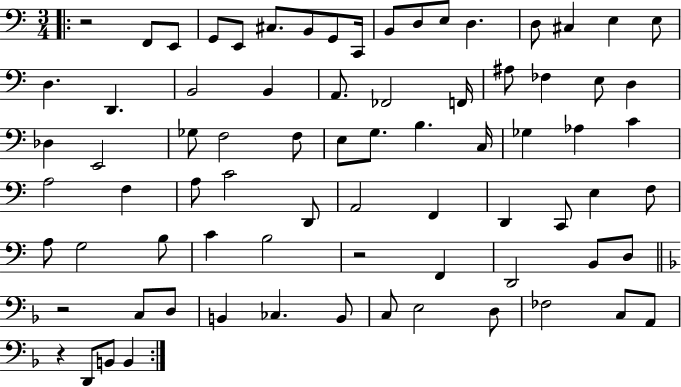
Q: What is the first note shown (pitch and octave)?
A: F2